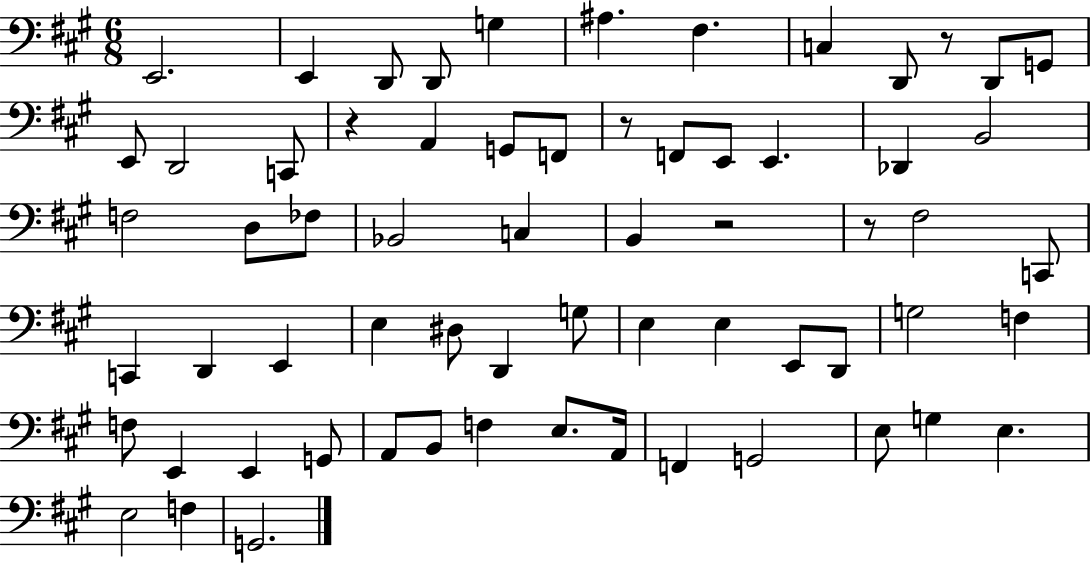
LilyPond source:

{
  \clef bass
  \numericTimeSignature
  \time 6/8
  \key a \major
  e,2. | e,4 d,8 d,8 g4 | ais4. fis4. | c4 d,8 r8 d,8 g,8 | \break e,8 d,2 c,8 | r4 a,4 g,8 f,8 | r8 f,8 e,8 e,4. | des,4 b,2 | \break f2 d8 fes8 | bes,2 c4 | b,4 r2 | r8 fis2 c,8 | \break c,4 d,4 e,4 | e4 dis8 d,4 g8 | e4 e4 e,8 d,8 | g2 f4 | \break f8 e,4 e,4 g,8 | a,8 b,8 f4 e8. a,16 | f,4 g,2 | e8 g4 e4. | \break e2 f4 | g,2. | \bar "|."
}